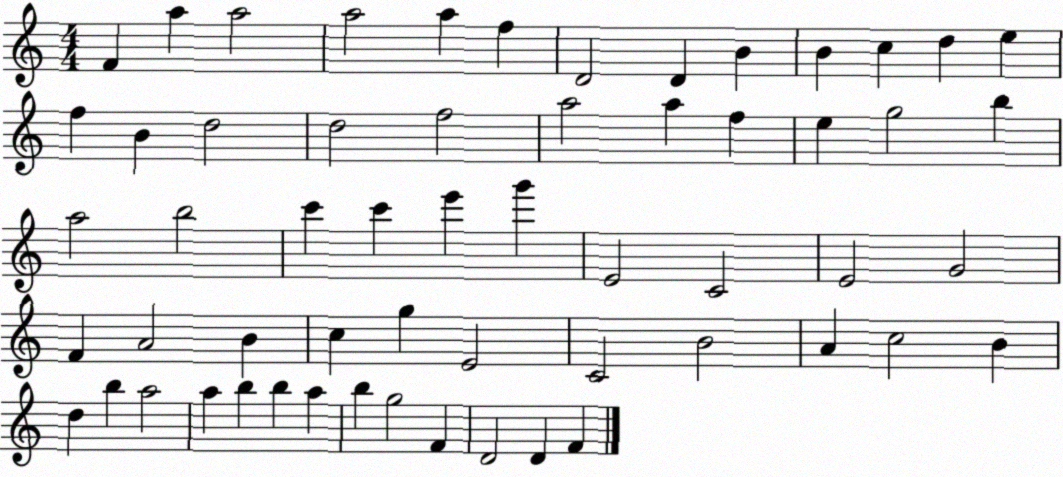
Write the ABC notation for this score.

X:1
T:
M:4/4
L:1/8
K:C
F2 a2 a4 | a4 a2 f2 | D4 D2 B2 | B2 c2 d2 e2 |
f2 B2 d4 | d4 f4 | a4 a2 f2 | e2 g4 b2 |
a4 b4 | c'2 c'2 e'2 g'2 | E4 C4 | E4 G4 |
F2 A4 B2 | c2 g2 E4 | C4 B4 | A2 c4 B2 |
d2 b2 a4 | a2 b2 b2 a2 | b2 g4 F2 | D4 D2 F2 |]